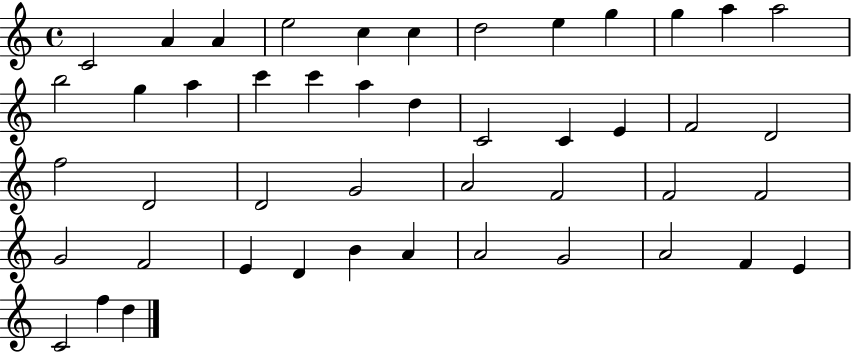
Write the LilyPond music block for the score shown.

{
  \clef treble
  \time 4/4
  \defaultTimeSignature
  \key c \major
  c'2 a'4 a'4 | e''2 c''4 c''4 | d''2 e''4 g''4 | g''4 a''4 a''2 | \break b''2 g''4 a''4 | c'''4 c'''4 a''4 d''4 | c'2 c'4 e'4 | f'2 d'2 | \break f''2 d'2 | d'2 g'2 | a'2 f'2 | f'2 f'2 | \break g'2 f'2 | e'4 d'4 b'4 a'4 | a'2 g'2 | a'2 f'4 e'4 | \break c'2 f''4 d''4 | \bar "|."
}